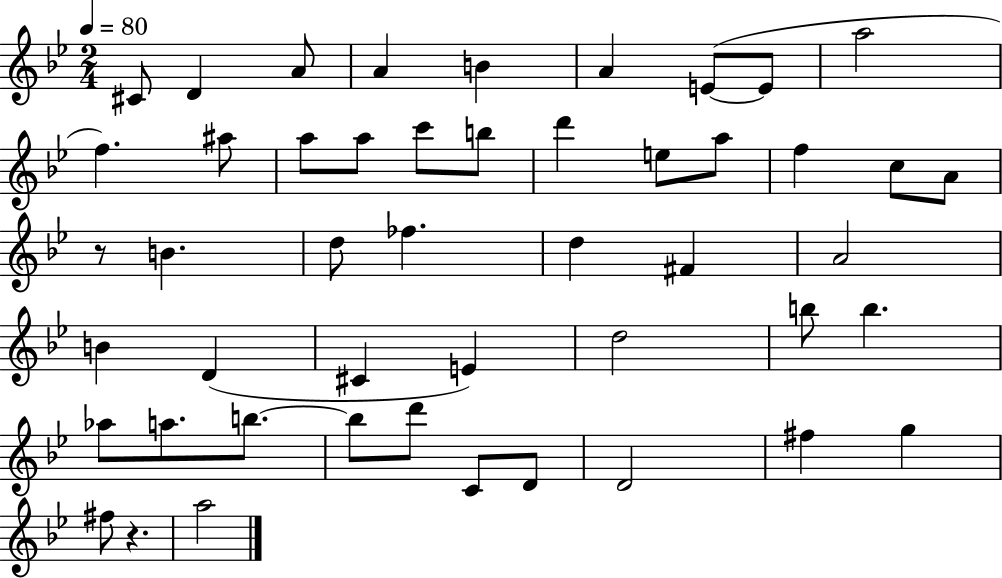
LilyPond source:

{
  \clef treble
  \numericTimeSignature
  \time 2/4
  \key bes \major
  \tempo 4 = 80
  cis'8 d'4 a'8 | a'4 b'4 | a'4 e'8~( e'8 | a''2 | \break f''4.) ais''8 | a''8 a''8 c'''8 b''8 | d'''4 e''8 a''8 | f''4 c''8 a'8 | \break r8 b'4. | d''8 fes''4. | d''4 fis'4 | a'2 | \break b'4 d'4( | cis'4 e'4) | d''2 | b''8 b''4. | \break aes''8 a''8. b''8.~ | b''8 d'''8 c'8 d'8 | d'2 | fis''4 g''4 | \break fis''8 r4. | a''2 | \bar "|."
}